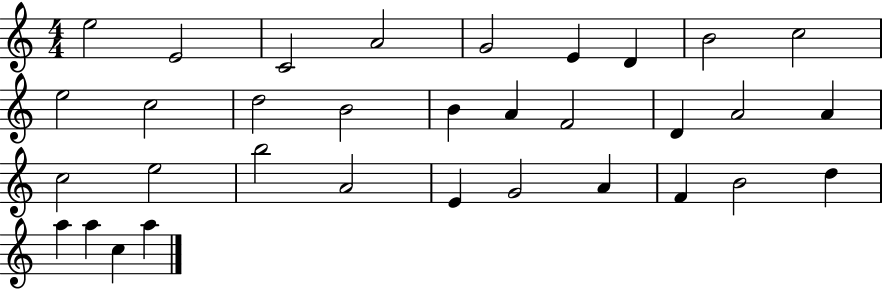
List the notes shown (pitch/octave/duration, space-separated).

E5/h E4/h C4/h A4/h G4/h E4/q D4/q B4/h C5/h E5/h C5/h D5/h B4/h B4/q A4/q F4/h D4/q A4/h A4/q C5/h E5/h B5/h A4/h E4/q G4/h A4/q F4/q B4/h D5/q A5/q A5/q C5/q A5/q